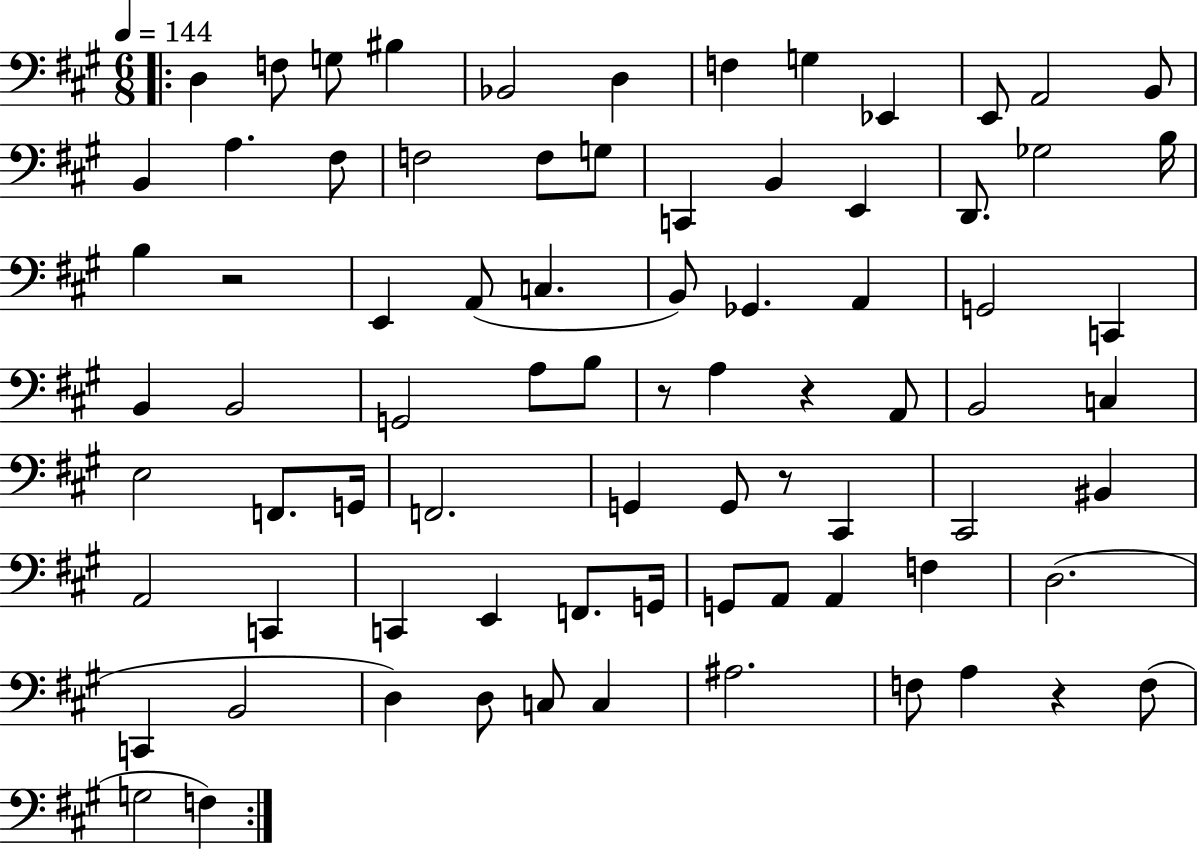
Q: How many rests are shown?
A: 5